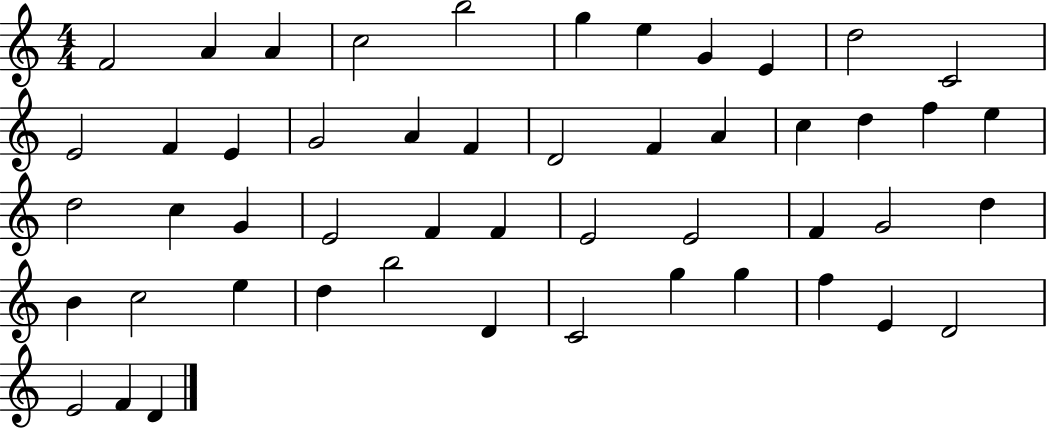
{
  \clef treble
  \numericTimeSignature
  \time 4/4
  \key c \major
  f'2 a'4 a'4 | c''2 b''2 | g''4 e''4 g'4 e'4 | d''2 c'2 | \break e'2 f'4 e'4 | g'2 a'4 f'4 | d'2 f'4 a'4 | c''4 d''4 f''4 e''4 | \break d''2 c''4 g'4 | e'2 f'4 f'4 | e'2 e'2 | f'4 g'2 d''4 | \break b'4 c''2 e''4 | d''4 b''2 d'4 | c'2 g''4 g''4 | f''4 e'4 d'2 | \break e'2 f'4 d'4 | \bar "|."
}